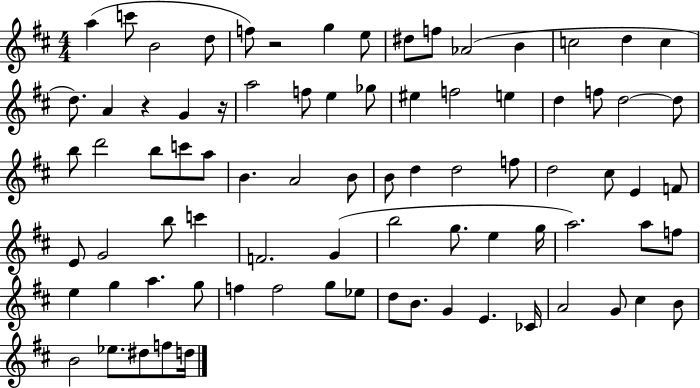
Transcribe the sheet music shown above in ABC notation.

X:1
T:
M:4/4
L:1/8
K:D
(a2 =c' B4 d | =f) z4 g2 e | ^d =f (_A4 B2 | =c4 d2 =c2 |
d3/2) A2 z2 G2 z/2 | a4 =f e2 _g | ^e2 =f4 =e2 | d2 =f d4- d |
b d'4 b =c' a | B3 A4 B | B d2 d4 =f | d4 c E2 =F |
E G4 b =c'2 | =F6 (G2 | b4 g3/2 e2 g/2 | a6) a =f |
e2 g2 a3 g | =f2 =f4 g _e | d B3/2 G2 E3 _C/2 | A4 G c2 B |
B4 _e3/2 ^d =f =d/2 |]